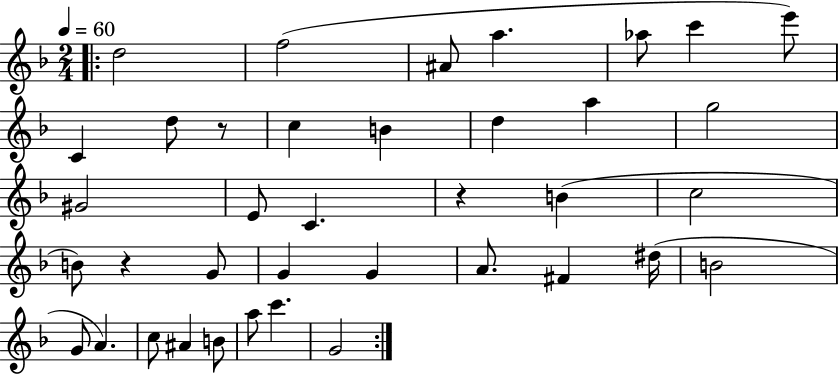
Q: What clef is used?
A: treble